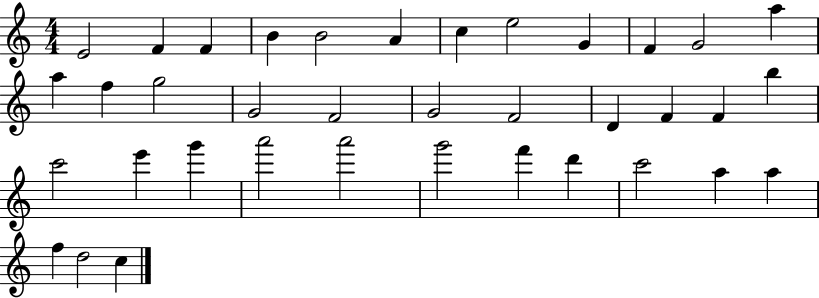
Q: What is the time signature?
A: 4/4